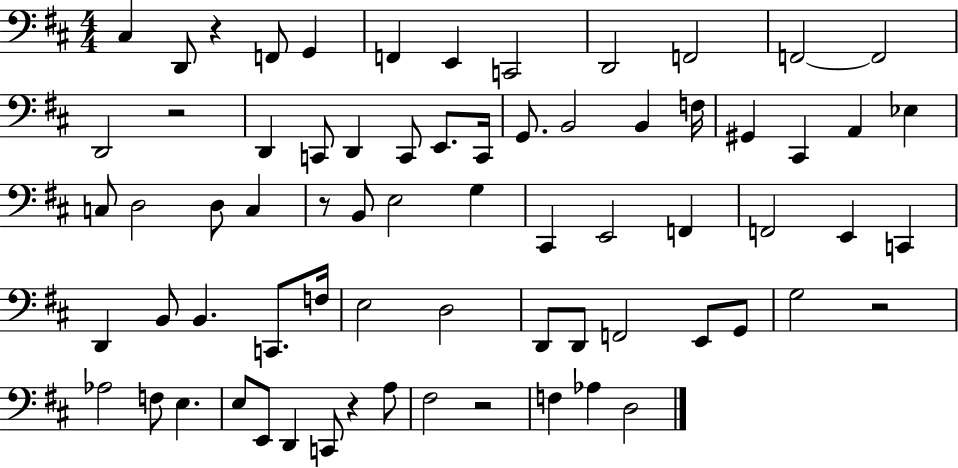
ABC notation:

X:1
T:
M:4/4
L:1/8
K:D clef=bass
C,2 D,, z2 =F,, G,,2 | =F,,2 E,,2 =C,,4 | D,,4 =F,,4 | =F,,4- =F,,4 |
D,,4 z4 | D,,2 =C,, D,,2 =C,, E,,3/2 =C,,/2 | G,,3/2 B,,4 B,,2 =F,/2 | ^G,,2 C,,2 A,,2 _E,2 |
=C, D,4 D, =C,2 | z B,, E,4 G,2 | C,,2 E,,4 =F,,2 | =F,,4 E,,2 =C,,2 |
D,,2 B,, B,,3 =C,,3/2 =F,/2 | E,4 D,4 | D,, D,, =F,,4 E,, G,, | G,4 z4 |
_A,4 =F, E,3 | E, E,, D,,2 =C,, z2 A, | F,4 z4 | =F,2 _A,2 D,4 |]